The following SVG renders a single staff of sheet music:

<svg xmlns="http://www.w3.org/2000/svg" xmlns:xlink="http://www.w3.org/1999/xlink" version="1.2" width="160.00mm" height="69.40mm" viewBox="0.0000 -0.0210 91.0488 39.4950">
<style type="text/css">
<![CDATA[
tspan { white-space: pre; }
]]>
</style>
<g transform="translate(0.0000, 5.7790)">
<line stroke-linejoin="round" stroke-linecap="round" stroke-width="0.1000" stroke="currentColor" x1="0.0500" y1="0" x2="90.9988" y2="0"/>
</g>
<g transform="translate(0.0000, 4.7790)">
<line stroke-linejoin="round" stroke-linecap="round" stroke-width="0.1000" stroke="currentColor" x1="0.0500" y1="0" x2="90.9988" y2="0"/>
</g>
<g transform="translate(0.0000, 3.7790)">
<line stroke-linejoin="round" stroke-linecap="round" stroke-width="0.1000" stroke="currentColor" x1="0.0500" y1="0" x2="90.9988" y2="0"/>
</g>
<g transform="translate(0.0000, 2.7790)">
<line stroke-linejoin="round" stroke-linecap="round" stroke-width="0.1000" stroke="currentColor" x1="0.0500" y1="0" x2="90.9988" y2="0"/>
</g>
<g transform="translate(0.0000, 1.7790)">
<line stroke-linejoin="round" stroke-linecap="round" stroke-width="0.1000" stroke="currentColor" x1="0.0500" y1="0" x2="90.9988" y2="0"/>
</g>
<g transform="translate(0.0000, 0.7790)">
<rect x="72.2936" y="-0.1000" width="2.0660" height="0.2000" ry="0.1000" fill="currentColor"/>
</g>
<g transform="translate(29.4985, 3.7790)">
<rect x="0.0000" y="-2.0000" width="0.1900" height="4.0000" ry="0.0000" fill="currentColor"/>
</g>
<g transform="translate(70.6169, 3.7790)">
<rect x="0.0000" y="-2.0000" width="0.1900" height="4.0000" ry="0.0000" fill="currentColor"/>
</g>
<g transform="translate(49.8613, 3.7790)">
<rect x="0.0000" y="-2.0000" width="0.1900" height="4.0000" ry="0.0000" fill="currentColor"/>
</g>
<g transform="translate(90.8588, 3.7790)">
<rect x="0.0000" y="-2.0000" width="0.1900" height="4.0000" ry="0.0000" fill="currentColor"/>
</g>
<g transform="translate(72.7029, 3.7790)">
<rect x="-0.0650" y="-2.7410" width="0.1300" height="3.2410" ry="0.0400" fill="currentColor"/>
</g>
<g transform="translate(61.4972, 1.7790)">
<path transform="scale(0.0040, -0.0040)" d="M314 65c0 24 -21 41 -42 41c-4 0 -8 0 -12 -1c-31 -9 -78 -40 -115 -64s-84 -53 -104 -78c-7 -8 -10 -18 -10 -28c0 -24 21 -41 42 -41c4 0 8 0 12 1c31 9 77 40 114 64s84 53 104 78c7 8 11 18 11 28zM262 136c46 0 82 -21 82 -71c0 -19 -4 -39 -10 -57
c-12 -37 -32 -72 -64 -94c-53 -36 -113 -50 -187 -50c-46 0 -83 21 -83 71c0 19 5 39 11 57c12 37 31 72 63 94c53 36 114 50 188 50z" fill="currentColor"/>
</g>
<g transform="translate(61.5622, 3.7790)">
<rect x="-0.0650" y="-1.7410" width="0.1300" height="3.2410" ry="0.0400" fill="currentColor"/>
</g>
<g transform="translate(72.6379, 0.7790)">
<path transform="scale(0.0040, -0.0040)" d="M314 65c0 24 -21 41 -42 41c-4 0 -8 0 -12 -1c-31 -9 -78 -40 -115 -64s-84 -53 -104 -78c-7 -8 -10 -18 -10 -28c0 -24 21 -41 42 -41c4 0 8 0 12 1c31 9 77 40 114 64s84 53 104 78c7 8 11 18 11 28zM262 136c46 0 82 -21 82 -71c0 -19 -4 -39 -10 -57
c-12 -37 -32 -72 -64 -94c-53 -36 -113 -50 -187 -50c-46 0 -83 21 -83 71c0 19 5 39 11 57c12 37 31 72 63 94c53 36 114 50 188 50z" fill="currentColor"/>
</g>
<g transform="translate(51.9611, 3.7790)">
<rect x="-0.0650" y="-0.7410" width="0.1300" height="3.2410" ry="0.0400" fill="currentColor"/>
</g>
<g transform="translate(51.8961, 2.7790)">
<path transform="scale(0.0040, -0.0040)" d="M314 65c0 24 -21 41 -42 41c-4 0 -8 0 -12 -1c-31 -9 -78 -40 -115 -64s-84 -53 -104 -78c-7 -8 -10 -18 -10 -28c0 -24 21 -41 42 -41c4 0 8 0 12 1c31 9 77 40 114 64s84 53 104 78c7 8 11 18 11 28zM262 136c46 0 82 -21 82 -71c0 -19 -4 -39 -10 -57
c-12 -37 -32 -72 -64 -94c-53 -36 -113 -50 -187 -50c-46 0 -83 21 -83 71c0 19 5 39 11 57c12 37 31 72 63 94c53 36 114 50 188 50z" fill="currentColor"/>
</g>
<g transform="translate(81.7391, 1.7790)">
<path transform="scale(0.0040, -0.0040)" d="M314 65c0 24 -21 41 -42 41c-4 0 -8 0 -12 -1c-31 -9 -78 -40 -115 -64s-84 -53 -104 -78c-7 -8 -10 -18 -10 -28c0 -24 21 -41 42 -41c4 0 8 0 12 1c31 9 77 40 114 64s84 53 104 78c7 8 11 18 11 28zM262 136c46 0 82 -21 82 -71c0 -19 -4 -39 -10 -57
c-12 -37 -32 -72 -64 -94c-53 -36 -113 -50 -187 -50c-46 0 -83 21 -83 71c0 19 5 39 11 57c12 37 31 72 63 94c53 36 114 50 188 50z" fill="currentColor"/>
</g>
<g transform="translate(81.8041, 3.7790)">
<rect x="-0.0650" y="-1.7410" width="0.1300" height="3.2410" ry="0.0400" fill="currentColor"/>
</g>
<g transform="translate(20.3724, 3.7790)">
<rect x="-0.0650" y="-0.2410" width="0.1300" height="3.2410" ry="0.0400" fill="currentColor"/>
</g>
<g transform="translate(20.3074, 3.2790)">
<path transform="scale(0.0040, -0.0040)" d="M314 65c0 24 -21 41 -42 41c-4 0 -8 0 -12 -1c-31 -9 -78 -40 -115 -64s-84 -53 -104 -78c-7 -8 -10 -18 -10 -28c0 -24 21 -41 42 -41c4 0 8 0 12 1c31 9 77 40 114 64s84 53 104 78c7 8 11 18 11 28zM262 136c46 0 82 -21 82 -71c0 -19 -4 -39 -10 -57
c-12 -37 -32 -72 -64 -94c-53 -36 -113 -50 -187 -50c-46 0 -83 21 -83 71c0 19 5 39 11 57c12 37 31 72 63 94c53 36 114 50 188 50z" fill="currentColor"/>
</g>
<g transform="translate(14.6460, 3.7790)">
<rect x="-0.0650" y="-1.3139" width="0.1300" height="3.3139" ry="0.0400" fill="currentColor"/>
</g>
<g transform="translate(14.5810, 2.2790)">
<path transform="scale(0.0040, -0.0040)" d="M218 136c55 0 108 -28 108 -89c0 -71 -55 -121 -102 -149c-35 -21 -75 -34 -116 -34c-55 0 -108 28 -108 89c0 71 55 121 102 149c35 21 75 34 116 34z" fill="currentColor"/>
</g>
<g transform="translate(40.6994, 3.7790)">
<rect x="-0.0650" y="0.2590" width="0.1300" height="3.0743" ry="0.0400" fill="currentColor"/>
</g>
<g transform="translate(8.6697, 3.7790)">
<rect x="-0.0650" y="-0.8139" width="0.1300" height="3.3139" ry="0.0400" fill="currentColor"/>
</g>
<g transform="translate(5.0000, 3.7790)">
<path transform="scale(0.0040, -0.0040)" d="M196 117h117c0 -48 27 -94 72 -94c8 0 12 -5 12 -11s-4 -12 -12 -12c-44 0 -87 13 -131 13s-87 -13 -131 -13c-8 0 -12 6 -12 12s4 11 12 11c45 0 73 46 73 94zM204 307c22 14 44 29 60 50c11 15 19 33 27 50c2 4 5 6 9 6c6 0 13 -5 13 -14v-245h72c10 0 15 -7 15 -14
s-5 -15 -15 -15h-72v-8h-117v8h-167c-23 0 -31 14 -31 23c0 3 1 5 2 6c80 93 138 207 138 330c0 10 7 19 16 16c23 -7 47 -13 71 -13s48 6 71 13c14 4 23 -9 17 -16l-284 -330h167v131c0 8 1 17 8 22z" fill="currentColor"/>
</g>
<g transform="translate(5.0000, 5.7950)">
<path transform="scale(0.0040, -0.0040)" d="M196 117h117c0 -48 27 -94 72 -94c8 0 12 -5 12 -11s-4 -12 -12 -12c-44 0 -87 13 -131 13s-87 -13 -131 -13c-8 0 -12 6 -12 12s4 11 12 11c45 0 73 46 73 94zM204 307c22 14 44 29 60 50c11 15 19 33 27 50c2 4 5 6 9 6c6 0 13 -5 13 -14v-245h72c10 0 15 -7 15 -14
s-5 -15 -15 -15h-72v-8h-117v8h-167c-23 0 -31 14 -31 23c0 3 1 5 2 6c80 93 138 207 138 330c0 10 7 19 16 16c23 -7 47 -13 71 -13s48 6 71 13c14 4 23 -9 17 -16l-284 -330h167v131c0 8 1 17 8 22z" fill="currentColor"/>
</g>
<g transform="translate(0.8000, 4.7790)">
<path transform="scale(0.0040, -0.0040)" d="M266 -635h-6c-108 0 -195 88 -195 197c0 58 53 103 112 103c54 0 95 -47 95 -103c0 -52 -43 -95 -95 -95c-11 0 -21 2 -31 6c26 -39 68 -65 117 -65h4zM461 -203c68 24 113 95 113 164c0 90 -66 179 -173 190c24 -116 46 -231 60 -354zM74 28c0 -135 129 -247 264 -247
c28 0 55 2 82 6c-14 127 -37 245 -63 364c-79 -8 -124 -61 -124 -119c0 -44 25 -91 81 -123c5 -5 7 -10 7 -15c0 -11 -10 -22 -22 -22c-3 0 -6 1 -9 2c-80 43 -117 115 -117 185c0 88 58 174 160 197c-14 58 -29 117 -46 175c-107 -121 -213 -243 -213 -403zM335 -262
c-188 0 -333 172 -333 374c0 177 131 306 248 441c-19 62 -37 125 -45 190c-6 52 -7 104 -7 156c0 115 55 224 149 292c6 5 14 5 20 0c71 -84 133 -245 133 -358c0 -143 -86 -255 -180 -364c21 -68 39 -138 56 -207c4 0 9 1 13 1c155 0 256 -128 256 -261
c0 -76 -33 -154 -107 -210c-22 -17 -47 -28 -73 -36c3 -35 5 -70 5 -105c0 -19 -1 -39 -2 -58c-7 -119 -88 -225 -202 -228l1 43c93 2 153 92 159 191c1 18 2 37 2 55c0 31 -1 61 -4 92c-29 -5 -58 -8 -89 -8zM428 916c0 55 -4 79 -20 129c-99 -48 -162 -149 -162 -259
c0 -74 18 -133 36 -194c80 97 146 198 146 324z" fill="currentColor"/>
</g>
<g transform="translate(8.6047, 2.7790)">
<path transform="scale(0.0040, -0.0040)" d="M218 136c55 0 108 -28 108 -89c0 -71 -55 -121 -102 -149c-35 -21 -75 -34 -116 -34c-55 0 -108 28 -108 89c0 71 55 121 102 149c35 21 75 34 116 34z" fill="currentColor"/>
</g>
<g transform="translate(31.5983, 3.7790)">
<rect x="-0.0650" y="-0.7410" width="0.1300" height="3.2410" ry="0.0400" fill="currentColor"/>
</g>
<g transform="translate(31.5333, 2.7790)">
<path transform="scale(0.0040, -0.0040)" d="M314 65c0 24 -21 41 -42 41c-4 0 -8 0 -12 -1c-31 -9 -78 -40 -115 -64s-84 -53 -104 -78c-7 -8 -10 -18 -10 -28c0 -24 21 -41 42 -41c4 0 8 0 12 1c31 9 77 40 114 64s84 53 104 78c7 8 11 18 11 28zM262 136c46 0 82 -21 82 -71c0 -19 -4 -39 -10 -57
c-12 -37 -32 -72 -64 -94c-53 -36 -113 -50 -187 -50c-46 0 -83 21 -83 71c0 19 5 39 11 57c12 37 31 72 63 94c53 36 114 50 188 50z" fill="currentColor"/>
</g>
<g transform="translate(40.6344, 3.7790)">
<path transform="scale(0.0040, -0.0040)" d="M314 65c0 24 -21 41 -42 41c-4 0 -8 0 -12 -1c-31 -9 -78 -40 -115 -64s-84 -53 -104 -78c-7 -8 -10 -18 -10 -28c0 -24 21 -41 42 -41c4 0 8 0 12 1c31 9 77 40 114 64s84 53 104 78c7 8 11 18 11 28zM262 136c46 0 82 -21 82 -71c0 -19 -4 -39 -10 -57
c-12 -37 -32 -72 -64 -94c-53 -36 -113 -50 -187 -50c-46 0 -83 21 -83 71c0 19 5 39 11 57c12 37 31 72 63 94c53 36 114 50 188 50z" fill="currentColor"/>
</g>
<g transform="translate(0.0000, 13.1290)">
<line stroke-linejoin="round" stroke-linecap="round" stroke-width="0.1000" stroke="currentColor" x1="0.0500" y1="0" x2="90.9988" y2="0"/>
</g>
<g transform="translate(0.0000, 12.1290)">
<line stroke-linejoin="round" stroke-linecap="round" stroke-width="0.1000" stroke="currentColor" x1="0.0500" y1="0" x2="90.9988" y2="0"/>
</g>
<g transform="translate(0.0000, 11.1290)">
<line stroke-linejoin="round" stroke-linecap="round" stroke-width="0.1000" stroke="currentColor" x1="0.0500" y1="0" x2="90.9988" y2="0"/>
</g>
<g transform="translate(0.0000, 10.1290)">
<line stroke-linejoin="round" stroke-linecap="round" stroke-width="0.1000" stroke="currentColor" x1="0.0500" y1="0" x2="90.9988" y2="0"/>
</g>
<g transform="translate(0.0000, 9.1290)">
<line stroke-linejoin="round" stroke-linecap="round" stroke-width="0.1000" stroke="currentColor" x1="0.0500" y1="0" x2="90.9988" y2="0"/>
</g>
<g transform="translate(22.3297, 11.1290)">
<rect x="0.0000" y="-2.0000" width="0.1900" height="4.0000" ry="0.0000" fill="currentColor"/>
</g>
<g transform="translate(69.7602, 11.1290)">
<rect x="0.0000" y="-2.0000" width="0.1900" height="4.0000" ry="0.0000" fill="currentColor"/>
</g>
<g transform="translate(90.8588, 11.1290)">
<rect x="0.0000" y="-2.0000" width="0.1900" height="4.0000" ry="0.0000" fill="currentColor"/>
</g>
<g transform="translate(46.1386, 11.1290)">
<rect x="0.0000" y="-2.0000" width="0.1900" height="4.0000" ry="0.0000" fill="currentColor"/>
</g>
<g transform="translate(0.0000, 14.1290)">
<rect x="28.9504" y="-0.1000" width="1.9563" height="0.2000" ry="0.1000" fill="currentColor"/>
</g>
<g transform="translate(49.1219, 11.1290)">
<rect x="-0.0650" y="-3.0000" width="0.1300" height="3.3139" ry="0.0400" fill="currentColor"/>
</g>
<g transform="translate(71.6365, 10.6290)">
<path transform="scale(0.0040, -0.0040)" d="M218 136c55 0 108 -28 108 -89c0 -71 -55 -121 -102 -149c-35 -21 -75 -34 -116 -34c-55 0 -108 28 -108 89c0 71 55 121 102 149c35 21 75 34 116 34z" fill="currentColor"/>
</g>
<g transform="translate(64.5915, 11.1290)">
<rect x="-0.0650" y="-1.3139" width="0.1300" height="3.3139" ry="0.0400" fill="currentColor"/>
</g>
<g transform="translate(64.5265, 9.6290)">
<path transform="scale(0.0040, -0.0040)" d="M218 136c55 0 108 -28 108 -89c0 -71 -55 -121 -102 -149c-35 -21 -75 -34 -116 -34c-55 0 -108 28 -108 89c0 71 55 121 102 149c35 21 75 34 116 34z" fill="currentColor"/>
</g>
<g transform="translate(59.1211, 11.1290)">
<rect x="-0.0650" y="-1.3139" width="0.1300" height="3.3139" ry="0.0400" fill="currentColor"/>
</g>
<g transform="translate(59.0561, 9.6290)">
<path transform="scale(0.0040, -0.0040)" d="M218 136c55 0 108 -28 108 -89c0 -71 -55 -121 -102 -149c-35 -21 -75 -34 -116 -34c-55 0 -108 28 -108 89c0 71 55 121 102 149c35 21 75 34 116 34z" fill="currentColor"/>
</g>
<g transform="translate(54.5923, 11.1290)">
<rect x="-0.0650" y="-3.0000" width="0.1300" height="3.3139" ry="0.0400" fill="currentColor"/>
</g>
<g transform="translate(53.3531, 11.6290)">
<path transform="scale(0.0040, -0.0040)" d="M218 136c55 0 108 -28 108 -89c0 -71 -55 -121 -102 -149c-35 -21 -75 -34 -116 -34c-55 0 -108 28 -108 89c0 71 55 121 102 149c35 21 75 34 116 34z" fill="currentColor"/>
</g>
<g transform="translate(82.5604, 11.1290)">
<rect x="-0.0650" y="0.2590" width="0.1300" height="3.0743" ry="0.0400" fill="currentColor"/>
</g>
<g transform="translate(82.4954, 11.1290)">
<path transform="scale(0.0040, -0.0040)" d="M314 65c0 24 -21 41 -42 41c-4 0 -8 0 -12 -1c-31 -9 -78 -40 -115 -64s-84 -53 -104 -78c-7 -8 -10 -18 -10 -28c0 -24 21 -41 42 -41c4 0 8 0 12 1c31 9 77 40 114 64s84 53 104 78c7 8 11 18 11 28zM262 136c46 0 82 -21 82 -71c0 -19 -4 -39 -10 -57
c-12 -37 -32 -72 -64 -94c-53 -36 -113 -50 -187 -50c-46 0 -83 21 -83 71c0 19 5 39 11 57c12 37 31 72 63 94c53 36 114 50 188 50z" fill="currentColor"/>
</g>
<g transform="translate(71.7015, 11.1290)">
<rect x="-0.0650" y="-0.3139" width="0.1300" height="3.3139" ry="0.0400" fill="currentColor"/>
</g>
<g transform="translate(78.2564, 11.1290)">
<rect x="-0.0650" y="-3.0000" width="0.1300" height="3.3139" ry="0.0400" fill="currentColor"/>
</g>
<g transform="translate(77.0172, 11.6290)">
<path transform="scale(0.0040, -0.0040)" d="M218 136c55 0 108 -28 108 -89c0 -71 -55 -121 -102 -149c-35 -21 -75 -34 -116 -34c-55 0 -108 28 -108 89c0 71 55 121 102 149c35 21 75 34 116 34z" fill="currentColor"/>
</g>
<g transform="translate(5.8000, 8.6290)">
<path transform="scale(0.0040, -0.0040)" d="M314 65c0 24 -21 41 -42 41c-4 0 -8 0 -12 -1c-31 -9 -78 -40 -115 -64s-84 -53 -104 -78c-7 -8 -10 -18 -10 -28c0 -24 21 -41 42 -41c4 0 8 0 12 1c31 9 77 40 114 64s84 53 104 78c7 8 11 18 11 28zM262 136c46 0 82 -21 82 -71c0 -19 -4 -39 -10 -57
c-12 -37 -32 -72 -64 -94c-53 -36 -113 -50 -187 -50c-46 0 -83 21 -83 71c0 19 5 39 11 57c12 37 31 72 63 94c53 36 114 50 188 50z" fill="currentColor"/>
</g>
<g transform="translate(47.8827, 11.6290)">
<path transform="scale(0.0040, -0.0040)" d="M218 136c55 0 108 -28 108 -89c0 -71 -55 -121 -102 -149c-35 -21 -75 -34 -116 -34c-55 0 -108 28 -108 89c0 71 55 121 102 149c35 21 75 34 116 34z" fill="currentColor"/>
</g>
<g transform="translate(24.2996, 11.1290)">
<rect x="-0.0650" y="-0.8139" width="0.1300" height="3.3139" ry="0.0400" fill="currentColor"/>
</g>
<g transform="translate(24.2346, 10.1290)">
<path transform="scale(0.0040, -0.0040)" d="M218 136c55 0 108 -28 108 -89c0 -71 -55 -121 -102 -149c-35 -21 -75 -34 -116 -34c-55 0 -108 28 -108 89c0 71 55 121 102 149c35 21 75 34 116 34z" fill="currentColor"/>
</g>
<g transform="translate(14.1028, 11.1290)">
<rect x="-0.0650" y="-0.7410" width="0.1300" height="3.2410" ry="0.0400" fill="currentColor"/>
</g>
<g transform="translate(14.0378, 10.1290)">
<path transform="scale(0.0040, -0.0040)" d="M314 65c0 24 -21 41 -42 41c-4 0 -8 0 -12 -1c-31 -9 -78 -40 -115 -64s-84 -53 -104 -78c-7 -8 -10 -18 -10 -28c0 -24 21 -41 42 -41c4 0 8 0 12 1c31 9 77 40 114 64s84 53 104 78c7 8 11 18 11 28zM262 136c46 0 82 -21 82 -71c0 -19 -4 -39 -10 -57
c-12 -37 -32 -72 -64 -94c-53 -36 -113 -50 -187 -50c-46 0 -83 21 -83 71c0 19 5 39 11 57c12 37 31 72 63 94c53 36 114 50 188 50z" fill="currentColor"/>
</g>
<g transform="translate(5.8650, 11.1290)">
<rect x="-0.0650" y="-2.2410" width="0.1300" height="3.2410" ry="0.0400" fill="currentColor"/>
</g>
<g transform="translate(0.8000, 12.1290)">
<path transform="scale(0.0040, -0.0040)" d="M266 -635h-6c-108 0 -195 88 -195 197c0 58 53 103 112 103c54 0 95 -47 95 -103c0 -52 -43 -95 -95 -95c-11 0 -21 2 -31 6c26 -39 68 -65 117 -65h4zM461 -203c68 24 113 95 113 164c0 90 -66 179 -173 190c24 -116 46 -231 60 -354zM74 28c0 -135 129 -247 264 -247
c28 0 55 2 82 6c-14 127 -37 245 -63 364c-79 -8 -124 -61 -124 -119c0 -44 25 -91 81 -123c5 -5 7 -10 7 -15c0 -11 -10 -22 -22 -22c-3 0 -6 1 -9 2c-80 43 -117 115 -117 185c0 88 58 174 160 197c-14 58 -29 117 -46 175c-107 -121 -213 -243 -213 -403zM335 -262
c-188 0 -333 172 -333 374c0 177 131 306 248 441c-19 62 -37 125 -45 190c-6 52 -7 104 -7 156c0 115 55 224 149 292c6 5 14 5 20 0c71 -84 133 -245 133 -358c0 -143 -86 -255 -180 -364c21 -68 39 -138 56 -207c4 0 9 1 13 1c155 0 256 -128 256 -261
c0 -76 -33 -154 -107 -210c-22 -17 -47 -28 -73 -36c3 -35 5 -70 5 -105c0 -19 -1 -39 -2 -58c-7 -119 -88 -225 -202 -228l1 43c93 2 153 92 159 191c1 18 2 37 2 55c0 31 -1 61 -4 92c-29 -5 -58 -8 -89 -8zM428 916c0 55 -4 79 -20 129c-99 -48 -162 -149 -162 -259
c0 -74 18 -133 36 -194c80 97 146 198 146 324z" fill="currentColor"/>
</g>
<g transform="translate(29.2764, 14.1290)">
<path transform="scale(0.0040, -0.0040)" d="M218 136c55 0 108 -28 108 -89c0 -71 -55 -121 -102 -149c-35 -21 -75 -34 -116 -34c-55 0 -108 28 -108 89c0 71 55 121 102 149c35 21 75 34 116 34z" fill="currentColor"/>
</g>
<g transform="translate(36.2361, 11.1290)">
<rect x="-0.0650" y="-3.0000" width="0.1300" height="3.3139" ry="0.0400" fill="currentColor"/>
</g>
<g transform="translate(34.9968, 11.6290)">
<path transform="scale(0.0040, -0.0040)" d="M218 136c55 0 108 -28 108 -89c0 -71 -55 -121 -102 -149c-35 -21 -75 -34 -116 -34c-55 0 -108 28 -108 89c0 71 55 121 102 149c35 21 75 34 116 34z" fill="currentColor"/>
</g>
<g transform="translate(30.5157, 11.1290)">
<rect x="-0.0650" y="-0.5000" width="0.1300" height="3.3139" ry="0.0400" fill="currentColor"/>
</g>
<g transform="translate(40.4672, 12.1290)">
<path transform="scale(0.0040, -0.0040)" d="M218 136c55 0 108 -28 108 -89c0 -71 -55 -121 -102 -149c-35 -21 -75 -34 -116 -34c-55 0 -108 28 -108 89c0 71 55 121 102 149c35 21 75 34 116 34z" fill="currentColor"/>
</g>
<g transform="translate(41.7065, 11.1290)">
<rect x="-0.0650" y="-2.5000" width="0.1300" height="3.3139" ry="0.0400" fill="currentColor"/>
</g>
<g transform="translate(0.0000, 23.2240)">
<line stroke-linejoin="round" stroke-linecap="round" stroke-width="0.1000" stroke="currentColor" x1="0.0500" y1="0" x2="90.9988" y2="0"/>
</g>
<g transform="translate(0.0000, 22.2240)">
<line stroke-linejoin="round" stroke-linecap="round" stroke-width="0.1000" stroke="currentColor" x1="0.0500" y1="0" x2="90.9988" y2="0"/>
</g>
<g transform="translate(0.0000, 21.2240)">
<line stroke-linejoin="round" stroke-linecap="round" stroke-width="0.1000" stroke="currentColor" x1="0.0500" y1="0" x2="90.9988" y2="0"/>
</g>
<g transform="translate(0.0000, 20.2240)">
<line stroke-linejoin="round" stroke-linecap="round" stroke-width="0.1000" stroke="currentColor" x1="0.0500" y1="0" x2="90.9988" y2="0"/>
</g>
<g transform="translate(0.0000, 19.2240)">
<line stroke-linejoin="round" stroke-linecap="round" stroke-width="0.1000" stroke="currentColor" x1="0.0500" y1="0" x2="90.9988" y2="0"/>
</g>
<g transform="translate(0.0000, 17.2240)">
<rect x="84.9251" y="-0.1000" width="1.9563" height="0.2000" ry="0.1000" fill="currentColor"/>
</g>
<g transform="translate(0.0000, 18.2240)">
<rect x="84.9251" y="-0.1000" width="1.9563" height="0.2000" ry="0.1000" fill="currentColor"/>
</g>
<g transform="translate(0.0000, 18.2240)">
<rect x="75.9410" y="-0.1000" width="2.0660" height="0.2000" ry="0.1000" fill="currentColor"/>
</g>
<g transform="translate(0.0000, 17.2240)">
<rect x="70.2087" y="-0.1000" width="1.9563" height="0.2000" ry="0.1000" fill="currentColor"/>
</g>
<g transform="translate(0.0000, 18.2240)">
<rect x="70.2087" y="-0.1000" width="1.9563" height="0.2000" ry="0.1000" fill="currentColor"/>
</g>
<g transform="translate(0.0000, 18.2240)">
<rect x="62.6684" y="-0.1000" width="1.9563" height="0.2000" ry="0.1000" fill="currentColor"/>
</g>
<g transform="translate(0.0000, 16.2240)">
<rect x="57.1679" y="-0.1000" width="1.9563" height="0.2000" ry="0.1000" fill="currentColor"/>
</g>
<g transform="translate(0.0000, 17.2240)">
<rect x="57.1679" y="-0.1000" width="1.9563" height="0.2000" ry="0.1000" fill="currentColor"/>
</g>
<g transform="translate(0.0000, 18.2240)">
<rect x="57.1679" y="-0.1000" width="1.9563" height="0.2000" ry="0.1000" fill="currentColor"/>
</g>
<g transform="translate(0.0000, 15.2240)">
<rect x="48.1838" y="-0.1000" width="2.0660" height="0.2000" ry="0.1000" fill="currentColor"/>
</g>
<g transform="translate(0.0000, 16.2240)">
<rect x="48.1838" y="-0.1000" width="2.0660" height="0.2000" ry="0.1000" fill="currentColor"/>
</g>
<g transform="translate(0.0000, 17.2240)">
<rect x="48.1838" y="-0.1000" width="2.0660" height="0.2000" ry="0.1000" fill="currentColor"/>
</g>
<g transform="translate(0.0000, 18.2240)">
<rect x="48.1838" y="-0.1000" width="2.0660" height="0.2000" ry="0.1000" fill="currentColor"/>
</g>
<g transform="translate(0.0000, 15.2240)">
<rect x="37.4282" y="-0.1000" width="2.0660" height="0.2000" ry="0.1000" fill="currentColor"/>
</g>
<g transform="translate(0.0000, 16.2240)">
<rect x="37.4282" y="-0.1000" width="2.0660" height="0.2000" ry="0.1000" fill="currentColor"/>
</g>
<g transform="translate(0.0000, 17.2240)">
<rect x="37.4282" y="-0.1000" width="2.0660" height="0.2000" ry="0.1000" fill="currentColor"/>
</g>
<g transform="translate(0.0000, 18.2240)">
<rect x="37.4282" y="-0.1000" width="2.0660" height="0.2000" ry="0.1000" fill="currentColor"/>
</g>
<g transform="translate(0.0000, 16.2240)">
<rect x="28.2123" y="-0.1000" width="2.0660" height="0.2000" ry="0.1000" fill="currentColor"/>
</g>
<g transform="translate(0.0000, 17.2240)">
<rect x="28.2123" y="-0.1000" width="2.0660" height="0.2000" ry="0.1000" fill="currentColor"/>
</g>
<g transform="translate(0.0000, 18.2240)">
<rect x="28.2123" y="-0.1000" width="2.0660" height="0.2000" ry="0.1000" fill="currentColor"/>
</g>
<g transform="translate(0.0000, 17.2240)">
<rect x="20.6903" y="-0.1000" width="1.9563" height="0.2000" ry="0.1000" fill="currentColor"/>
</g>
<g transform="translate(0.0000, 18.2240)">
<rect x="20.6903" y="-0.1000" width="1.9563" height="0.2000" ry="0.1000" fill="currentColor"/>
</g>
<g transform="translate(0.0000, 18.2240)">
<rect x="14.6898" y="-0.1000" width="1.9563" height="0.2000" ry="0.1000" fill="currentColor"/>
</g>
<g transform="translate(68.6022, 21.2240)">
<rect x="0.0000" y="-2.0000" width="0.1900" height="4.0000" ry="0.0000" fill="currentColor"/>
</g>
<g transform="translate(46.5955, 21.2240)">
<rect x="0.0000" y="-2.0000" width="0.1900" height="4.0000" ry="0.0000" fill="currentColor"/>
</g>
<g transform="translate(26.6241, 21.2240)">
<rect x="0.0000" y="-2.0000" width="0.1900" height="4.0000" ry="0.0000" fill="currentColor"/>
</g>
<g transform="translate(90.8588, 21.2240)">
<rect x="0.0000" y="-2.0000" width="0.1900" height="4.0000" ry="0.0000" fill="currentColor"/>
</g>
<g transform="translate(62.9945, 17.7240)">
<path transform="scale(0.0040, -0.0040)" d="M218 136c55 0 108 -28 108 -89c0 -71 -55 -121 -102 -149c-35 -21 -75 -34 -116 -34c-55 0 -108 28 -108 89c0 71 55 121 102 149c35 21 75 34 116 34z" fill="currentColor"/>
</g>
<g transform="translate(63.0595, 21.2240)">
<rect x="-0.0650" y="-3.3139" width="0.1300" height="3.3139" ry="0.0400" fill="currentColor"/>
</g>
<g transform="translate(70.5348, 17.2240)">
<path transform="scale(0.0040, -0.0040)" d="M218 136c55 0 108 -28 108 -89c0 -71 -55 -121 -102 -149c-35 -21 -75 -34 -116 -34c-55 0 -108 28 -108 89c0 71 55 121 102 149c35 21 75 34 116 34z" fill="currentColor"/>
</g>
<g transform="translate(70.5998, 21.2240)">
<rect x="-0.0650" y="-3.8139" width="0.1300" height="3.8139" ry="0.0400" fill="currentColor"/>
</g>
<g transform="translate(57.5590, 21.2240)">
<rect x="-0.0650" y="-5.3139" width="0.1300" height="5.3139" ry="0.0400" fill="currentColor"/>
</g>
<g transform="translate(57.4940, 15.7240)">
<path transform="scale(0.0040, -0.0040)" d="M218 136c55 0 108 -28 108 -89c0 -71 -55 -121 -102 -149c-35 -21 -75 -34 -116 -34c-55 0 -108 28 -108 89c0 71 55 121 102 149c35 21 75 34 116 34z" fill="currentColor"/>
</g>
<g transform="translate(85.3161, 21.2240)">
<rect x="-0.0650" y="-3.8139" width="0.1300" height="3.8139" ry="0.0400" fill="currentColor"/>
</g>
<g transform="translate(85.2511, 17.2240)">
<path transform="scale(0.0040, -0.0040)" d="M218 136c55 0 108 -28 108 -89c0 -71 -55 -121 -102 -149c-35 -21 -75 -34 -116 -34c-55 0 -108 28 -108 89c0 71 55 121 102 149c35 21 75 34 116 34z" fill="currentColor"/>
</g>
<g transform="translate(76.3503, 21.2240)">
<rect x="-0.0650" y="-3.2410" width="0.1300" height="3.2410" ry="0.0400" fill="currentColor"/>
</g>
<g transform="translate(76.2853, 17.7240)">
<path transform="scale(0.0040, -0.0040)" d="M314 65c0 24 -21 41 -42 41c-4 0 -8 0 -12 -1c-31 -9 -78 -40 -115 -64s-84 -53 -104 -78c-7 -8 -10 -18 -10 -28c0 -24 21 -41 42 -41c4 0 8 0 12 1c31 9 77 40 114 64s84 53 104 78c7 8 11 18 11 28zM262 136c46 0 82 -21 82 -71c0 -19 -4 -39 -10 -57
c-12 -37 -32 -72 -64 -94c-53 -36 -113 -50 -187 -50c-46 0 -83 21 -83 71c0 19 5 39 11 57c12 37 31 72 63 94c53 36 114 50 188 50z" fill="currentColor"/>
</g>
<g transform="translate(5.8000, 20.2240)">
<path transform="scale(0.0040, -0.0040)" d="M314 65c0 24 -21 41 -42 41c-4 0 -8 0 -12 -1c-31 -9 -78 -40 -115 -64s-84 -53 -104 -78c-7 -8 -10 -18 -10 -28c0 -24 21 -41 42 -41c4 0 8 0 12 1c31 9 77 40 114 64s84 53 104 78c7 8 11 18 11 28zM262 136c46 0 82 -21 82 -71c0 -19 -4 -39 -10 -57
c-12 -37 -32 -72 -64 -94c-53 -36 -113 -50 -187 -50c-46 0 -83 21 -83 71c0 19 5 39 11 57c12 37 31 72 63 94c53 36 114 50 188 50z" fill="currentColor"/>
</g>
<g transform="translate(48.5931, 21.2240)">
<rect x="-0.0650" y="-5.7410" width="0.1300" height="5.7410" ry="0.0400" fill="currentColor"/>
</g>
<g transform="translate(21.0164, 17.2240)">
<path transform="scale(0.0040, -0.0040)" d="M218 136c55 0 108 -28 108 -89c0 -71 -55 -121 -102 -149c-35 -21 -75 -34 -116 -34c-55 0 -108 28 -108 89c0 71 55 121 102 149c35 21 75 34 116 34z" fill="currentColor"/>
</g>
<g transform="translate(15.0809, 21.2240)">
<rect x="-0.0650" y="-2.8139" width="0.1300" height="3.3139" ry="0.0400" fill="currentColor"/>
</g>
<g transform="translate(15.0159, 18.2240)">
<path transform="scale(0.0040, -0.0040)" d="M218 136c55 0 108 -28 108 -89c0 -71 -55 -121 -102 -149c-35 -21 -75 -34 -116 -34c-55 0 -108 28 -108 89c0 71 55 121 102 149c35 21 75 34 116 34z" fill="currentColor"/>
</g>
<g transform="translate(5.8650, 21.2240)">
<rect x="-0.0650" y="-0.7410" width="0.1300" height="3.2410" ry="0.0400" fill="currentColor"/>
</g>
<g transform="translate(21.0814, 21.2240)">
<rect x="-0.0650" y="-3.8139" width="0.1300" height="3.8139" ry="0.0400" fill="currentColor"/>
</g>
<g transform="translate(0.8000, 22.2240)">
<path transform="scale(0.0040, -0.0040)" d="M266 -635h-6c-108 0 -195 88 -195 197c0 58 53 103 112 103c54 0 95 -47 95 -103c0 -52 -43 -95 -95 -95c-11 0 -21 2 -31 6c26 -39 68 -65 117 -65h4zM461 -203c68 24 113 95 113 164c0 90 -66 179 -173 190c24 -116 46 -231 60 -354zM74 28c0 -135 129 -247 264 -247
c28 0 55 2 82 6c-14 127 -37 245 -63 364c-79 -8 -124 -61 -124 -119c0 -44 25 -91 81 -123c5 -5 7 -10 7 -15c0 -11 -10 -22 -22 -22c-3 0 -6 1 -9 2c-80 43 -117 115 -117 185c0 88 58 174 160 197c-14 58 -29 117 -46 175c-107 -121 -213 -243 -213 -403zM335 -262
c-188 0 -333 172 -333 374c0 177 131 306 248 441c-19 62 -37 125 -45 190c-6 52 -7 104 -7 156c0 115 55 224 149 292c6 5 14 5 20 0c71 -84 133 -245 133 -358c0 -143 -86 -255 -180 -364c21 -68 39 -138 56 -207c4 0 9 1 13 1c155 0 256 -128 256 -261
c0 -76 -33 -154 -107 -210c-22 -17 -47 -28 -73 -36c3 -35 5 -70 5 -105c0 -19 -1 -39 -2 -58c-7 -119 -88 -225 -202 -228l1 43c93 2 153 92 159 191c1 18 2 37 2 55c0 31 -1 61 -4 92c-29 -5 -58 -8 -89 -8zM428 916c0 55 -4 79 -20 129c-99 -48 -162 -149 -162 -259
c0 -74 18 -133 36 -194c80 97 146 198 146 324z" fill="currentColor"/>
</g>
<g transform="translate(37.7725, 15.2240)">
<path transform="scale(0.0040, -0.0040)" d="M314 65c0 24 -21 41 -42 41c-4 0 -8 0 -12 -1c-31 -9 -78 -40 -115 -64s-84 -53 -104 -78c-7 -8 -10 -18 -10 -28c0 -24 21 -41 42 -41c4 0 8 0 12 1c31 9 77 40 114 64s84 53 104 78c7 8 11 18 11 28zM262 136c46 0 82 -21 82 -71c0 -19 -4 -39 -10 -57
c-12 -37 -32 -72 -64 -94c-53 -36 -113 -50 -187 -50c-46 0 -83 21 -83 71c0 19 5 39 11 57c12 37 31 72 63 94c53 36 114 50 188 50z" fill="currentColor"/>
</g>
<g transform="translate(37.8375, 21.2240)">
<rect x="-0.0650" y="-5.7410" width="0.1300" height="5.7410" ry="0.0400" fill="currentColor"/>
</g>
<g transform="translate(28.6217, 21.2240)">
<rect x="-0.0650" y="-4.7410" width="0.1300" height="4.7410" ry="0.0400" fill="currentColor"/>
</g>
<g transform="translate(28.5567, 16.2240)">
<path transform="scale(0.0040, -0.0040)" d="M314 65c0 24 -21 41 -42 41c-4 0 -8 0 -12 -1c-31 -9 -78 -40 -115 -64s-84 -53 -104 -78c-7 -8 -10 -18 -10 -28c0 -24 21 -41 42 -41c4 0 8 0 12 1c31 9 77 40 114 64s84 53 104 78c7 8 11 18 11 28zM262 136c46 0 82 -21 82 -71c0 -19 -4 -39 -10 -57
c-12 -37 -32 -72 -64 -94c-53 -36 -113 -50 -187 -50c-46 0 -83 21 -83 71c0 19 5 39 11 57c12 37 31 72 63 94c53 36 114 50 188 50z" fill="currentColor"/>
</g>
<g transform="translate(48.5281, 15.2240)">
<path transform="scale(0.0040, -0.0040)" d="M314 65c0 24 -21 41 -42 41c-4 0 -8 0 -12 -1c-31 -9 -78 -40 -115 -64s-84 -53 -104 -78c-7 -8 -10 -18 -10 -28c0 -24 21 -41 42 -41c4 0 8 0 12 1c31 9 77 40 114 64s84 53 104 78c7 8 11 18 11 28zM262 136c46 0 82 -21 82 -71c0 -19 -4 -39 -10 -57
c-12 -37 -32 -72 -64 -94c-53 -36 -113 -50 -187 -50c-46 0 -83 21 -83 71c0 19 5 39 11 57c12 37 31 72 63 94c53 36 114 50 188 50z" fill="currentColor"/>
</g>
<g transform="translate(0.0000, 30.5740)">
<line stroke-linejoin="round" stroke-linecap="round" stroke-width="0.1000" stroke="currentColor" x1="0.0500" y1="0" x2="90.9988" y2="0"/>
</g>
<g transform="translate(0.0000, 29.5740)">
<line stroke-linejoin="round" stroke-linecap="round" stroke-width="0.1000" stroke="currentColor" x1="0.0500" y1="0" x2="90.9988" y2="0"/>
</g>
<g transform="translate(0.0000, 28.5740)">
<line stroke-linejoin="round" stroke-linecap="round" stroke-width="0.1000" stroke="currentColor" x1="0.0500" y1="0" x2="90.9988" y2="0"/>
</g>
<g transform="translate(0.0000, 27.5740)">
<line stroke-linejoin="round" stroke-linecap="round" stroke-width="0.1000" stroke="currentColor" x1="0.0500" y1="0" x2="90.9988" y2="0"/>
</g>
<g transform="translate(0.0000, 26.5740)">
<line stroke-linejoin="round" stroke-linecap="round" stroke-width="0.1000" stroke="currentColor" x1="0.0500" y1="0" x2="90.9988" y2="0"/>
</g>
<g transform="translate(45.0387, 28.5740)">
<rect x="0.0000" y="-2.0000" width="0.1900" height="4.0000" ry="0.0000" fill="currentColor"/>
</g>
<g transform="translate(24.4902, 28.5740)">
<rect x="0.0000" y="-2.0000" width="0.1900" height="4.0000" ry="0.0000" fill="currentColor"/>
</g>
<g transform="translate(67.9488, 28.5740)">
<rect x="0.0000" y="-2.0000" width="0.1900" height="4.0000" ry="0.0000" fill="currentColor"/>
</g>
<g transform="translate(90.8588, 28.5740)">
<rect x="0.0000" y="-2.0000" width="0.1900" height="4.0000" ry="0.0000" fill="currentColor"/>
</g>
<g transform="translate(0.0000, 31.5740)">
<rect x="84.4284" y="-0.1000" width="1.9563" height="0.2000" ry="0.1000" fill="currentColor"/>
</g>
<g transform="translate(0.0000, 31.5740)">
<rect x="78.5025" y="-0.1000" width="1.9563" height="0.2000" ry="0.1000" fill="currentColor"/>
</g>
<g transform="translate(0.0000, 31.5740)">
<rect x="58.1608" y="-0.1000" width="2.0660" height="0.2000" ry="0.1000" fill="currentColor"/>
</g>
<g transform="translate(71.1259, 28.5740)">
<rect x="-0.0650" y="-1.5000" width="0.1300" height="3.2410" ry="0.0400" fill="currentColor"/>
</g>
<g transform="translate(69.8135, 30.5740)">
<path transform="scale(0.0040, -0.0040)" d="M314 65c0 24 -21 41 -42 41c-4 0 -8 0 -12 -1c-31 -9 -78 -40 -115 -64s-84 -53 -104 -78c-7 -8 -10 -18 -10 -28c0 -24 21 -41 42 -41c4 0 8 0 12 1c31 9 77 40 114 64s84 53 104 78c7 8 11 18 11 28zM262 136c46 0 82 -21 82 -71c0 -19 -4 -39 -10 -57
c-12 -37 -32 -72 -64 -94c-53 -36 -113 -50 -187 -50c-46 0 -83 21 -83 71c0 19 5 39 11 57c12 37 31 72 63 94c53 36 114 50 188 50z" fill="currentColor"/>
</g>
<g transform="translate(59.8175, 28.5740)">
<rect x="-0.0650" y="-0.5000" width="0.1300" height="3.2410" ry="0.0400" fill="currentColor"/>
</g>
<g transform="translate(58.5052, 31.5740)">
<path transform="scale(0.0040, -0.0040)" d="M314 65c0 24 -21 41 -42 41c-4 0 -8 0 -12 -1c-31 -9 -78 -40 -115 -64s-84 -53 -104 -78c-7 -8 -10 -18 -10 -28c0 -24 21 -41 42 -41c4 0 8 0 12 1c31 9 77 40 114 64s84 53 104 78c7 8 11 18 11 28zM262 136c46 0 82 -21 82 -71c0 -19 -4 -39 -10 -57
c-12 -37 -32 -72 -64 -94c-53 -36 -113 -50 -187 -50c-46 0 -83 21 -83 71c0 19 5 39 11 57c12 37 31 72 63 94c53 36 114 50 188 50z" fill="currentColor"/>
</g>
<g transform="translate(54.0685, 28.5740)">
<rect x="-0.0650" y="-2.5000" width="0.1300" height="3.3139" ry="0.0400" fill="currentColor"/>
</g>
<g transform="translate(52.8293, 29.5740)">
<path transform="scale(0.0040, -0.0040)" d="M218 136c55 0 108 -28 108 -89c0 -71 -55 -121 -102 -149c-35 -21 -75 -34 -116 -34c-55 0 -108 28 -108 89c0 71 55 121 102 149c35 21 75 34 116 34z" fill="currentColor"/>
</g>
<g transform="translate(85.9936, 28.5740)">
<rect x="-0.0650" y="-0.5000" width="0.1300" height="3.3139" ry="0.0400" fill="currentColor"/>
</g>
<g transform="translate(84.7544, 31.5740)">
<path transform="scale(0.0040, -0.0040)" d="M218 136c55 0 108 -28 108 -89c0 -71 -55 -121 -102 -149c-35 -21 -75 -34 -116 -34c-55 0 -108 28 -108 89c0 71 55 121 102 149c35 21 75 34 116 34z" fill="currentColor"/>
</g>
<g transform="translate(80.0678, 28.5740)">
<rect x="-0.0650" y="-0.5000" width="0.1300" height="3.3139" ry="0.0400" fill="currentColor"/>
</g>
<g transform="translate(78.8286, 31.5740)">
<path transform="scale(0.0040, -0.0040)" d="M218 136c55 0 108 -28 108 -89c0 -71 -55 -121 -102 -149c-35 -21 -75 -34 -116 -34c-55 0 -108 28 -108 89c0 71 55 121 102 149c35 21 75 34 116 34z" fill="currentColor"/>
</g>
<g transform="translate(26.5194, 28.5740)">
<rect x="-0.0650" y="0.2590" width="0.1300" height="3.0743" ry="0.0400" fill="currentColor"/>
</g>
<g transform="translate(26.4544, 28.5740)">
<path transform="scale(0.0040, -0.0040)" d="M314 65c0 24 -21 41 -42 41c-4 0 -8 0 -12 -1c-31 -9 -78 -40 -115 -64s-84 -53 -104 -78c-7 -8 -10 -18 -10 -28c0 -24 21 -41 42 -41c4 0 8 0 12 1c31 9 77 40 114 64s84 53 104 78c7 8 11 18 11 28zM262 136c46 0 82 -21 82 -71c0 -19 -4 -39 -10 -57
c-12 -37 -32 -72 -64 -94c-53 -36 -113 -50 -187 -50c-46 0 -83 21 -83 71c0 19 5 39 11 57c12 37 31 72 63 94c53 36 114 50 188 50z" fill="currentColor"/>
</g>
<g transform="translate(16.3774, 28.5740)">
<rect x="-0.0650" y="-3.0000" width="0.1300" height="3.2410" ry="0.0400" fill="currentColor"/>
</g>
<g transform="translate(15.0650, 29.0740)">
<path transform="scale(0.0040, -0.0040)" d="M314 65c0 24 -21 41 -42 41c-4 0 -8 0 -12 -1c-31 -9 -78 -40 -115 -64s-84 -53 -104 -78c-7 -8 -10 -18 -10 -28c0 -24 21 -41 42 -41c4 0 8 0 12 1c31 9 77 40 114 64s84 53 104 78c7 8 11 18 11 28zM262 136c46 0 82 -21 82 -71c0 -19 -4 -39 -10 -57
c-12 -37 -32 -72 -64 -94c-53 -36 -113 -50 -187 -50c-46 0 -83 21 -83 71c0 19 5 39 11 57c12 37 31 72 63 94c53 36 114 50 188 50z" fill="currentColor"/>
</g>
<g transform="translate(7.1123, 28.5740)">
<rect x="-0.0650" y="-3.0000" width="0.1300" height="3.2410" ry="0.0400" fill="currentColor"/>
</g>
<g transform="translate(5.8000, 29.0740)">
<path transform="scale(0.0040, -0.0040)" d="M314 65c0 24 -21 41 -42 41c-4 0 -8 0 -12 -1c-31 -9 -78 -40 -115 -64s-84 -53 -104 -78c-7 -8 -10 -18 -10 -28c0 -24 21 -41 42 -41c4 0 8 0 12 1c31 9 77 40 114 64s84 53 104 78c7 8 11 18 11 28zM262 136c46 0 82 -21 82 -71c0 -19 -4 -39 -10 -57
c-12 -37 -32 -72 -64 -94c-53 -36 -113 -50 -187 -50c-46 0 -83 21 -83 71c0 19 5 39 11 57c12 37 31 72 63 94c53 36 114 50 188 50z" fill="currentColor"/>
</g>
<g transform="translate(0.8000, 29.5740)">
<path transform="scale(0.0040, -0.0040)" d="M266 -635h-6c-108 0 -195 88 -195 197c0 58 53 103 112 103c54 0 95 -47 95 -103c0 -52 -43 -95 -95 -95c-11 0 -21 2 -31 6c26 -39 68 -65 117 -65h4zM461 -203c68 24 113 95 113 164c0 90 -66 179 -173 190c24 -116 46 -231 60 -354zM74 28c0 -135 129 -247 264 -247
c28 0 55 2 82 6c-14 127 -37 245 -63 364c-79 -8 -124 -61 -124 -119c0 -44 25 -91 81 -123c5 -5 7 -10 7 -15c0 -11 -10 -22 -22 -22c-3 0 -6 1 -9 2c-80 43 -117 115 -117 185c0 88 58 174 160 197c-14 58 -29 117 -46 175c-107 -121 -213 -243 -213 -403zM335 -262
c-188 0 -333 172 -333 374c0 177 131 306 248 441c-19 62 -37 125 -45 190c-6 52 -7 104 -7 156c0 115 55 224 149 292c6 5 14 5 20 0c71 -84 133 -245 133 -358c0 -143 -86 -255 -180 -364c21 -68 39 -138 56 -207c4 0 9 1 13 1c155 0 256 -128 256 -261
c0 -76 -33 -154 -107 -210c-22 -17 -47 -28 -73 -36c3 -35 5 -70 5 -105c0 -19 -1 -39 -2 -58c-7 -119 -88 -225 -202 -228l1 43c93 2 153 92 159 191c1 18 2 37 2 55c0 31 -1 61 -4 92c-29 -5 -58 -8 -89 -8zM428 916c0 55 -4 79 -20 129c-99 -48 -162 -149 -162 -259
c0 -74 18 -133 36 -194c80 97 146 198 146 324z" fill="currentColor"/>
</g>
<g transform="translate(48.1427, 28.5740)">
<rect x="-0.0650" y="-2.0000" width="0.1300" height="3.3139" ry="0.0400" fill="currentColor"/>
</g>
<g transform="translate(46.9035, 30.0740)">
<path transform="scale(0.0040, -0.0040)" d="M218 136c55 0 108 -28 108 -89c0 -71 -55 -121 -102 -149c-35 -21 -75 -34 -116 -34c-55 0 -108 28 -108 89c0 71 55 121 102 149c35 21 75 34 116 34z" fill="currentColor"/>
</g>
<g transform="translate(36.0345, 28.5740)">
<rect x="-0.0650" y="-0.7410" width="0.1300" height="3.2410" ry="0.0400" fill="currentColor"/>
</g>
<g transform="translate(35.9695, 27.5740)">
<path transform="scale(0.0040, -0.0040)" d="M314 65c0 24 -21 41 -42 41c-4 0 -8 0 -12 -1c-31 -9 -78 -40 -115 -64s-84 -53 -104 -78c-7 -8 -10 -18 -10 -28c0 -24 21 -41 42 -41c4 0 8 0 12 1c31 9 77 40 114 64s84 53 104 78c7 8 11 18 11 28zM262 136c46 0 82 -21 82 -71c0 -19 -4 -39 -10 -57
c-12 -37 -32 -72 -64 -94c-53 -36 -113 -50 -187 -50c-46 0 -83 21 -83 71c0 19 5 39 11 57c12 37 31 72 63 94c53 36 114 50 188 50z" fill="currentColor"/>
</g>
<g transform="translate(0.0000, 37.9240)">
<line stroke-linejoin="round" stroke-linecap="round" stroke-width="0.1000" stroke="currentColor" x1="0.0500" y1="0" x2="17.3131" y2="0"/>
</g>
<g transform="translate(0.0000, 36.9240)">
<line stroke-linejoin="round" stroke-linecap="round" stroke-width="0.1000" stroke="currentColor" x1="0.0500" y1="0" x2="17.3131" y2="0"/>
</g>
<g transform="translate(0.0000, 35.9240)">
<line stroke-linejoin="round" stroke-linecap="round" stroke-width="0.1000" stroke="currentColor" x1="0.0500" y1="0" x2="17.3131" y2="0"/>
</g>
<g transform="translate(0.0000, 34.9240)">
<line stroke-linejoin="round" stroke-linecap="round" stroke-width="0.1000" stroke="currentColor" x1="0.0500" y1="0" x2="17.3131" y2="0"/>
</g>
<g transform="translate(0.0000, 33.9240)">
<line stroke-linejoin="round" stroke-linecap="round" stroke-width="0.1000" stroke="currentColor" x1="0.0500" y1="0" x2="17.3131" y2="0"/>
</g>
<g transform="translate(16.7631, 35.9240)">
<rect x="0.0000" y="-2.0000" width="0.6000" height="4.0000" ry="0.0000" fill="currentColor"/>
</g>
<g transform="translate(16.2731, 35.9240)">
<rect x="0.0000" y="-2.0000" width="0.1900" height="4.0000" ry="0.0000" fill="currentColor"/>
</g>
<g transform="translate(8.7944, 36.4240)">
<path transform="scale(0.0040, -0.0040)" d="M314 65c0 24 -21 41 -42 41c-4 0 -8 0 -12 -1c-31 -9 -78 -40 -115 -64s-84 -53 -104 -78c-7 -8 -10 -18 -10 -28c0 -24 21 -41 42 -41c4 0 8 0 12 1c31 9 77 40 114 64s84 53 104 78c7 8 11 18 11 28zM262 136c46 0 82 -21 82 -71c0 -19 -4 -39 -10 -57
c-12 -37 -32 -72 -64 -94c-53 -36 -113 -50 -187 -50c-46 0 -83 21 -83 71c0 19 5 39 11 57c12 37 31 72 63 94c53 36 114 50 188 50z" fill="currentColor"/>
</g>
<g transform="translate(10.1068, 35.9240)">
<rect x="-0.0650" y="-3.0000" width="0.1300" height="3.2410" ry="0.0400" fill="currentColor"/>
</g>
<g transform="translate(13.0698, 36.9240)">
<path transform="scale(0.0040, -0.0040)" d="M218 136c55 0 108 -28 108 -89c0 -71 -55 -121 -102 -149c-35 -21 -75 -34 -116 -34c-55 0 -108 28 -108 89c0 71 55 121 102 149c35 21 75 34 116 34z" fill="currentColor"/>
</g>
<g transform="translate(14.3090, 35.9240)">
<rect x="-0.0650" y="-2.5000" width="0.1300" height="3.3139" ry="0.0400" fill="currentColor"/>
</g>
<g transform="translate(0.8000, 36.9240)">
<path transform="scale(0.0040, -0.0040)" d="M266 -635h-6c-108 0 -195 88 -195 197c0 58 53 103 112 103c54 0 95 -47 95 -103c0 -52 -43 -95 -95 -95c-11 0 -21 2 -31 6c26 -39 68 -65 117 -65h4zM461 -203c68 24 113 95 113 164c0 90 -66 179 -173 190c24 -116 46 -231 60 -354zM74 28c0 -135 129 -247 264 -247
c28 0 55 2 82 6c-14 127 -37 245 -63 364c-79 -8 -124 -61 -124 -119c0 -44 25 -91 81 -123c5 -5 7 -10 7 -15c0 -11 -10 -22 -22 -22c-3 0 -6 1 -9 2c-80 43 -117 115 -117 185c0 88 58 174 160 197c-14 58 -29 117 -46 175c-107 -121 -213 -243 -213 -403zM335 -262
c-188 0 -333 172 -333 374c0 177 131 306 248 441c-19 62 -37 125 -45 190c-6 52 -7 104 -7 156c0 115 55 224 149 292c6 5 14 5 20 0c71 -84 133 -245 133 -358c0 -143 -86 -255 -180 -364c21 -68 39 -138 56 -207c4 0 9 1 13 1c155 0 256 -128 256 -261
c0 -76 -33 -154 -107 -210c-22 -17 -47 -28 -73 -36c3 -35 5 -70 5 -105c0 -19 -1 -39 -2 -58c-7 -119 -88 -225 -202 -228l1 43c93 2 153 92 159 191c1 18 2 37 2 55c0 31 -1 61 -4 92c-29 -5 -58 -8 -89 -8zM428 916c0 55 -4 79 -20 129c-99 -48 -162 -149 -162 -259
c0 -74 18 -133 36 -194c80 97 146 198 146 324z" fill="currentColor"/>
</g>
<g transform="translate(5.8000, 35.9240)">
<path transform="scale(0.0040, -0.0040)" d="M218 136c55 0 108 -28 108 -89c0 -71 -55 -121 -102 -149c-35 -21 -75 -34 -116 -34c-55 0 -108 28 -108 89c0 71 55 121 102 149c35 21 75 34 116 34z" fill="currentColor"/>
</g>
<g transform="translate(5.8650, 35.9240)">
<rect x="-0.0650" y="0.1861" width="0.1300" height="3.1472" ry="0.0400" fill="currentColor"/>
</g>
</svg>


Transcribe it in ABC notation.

X:1
T:
M:4/4
L:1/8
K:C
d2 e2 c4 | d4 B4 | d4 f4 | a4 f4 |
g4 d4 | d2 C2 A2 G2 | A2 A2 e2 e2 | c2 A2 B4 |
d4 a2 c'2 | e'4 g'4 | g'4 f'2 b2 | c'2 b4 c'2 |
A4 A4 | B4 d4 | F2 G2 C4 | E4 C2 C2 |
B2 A4 G2 |]